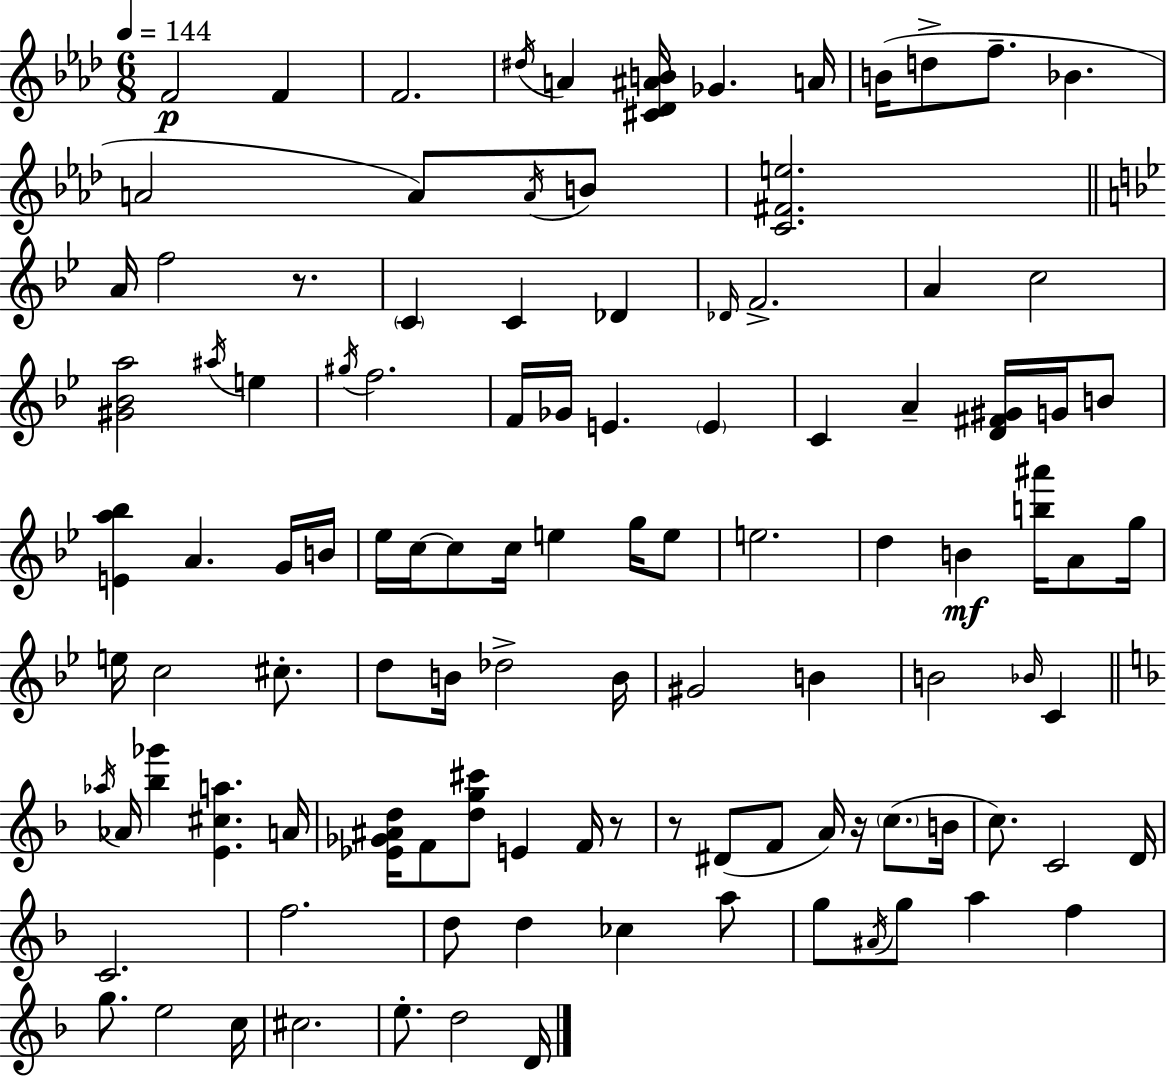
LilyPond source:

{
  \clef treble
  \numericTimeSignature
  \time 6/8
  \key aes \major
  \tempo 4 = 144
  f'2\p f'4 | f'2. | \acciaccatura { dis''16 } a'4 <cis' des' ais' b'>16 ges'4. a'16 | b'16( d''8-> f''8.-- bes'4. | \break a'2 a'8) \acciaccatura { a'16 } b'8 | <c' fis' e''>2. | \bar "||" \break \key bes \major a'16 f''2 r8. | \parenthesize c'4 c'4 des'4 | \grace { des'16 } f'2.-> | a'4 c''2 | \break <gis' bes' a''>2 \acciaccatura { ais''16 } e''4 | \acciaccatura { gis''16 } f''2. | f'16 ges'16 e'4. \parenthesize e'4 | c'4 a'4-- <d' fis' gis'>16 g'16 b'8 | \break <e' a'' bes''>4 a'4. g'16 b'16 | ees''16 c''16~ c''8 c''16 e''4 g''16 e''8 | e''2. | d''4 b'4\mf <b'' ais'''>16 a'8 g''16 | \break e''16 c''2 cis''8.-. | d''8 b'16 des''2-> b'16 | gis'2 b'4 | b'2 \grace { bes'16 } c'4 | \break \bar "||" \break \key f \major \acciaccatura { aes''16 } aes'16 <bes'' ges'''>4 <e' cis'' a''>4. a'16 | <ees' ges' ais' d''>16 f'8 <d'' g'' cis'''>8 e'4 f'16 r8 | r8 dis'8( f'8 a'16) r16 \parenthesize c''8.( b'16 | c''8.) c'2 d'16 | \break c'2. | f''2. | d''8 d''4 ces''4 a''8 | g''8 \acciaccatura { ais'16 } g''8 a''4 f''4 | \break g''8. e''2 c''16 | cis''2. | e''8.-. d''2 d'16 | \bar "|."
}